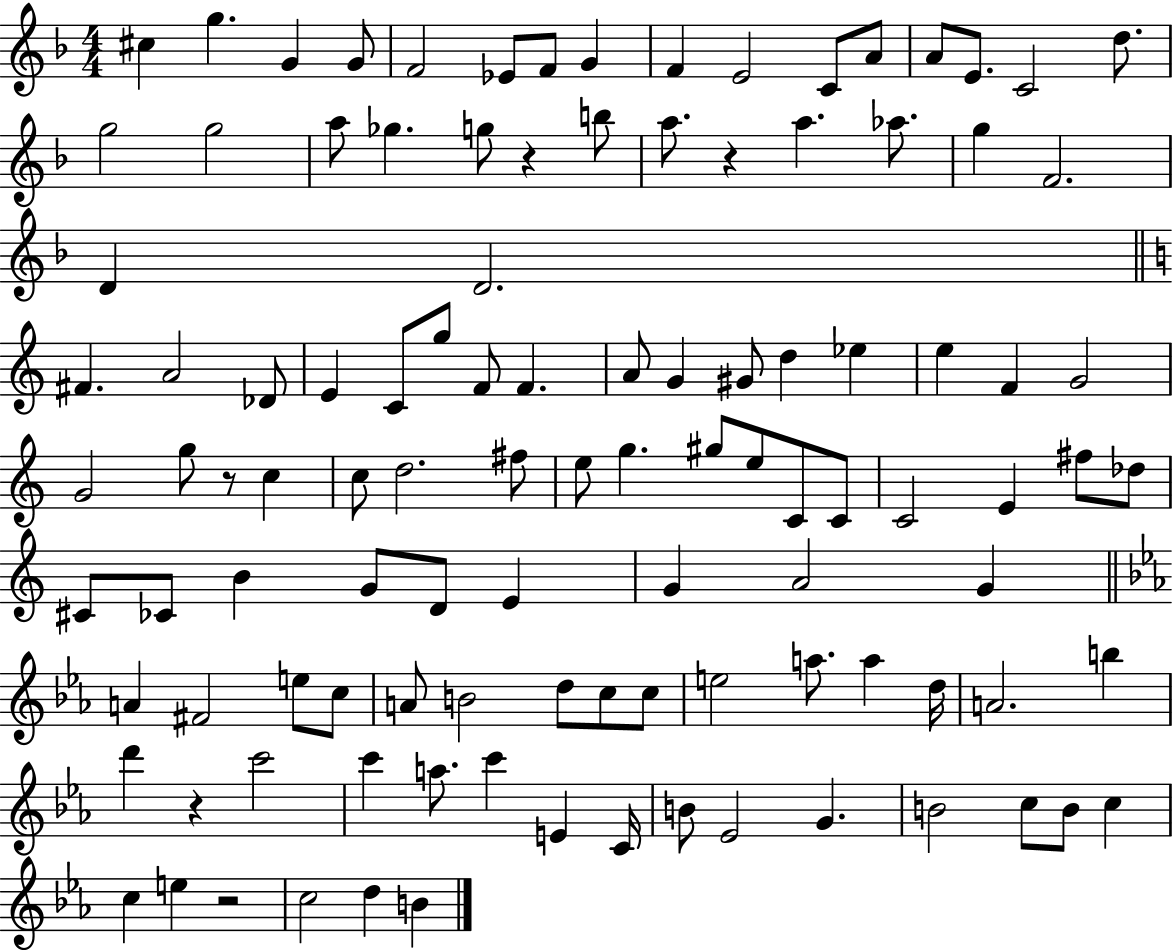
{
  \clef treble
  \numericTimeSignature
  \time 4/4
  \key f \major
  cis''4 g''4. g'4 g'8 | f'2 ees'8 f'8 g'4 | f'4 e'2 c'8 a'8 | a'8 e'8. c'2 d''8. | \break g''2 g''2 | a''8 ges''4. g''8 r4 b''8 | a''8. r4 a''4. aes''8. | g''4 f'2. | \break d'4 d'2. | \bar "||" \break \key c \major fis'4. a'2 des'8 | e'4 c'8 g''8 f'8 f'4. | a'8 g'4 gis'8 d''4 ees''4 | e''4 f'4 g'2 | \break g'2 g''8 r8 c''4 | c''8 d''2. fis''8 | e''8 g''4. gis''8 e''8 c'8 c'8 | c'2 e'4 fis''8 des''8 | \break cis'8 ces'8 b'4 g'8 d'8 e'4 | g'4 a'2 g'4 | \bar "||" \break \key c \minor a'4 fis'2 e''8 c''8 | a'8 b'2 d''8 c''8 c''8 | e''2 a''8. a''4 d''16 | a'2. b''4 | \break d'''4 r4 c'''2 | c'''4 a''8. c'''4 e'4 c'16 | b'8 ees'2 g'4. | b'2 c''8 b'8 c''4 | \break c''4 e''4 r2 | c''2 d''4 b'4 | \bar "|."
}